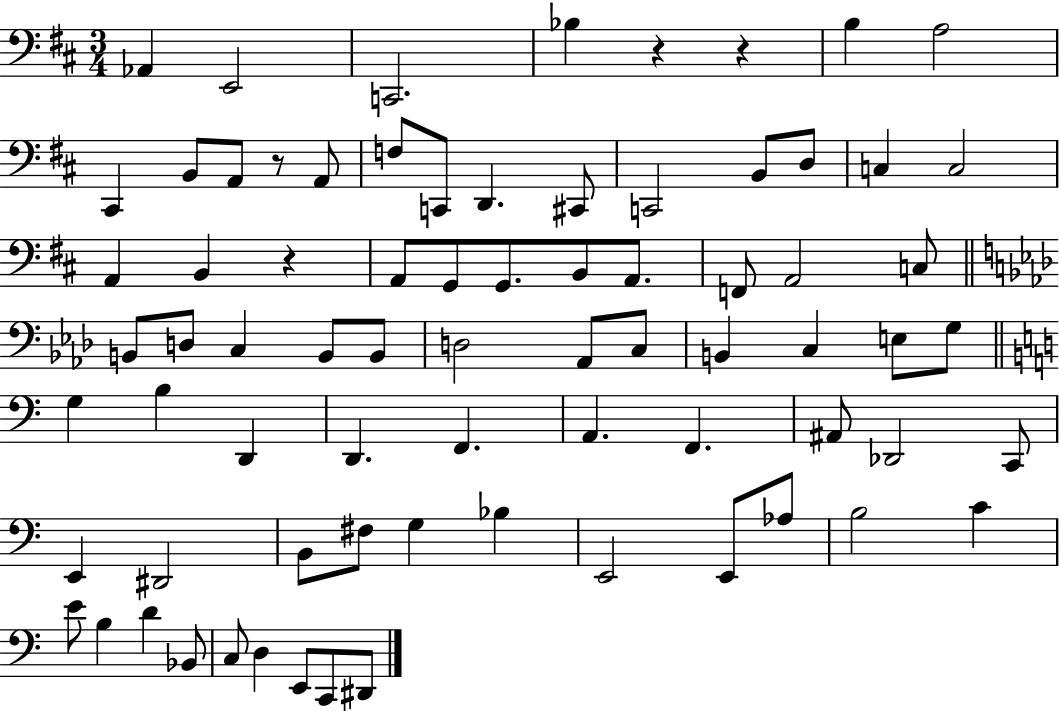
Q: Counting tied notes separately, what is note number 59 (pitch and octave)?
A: E2